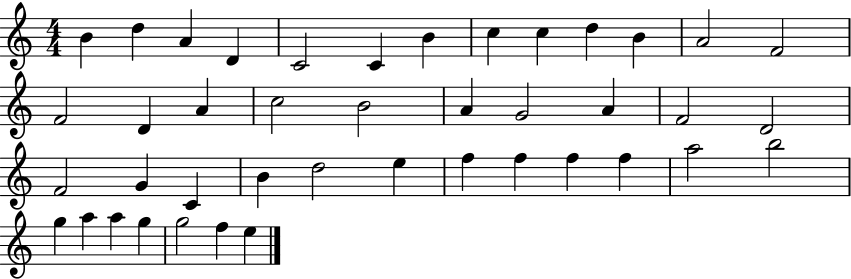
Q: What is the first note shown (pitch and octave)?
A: B4